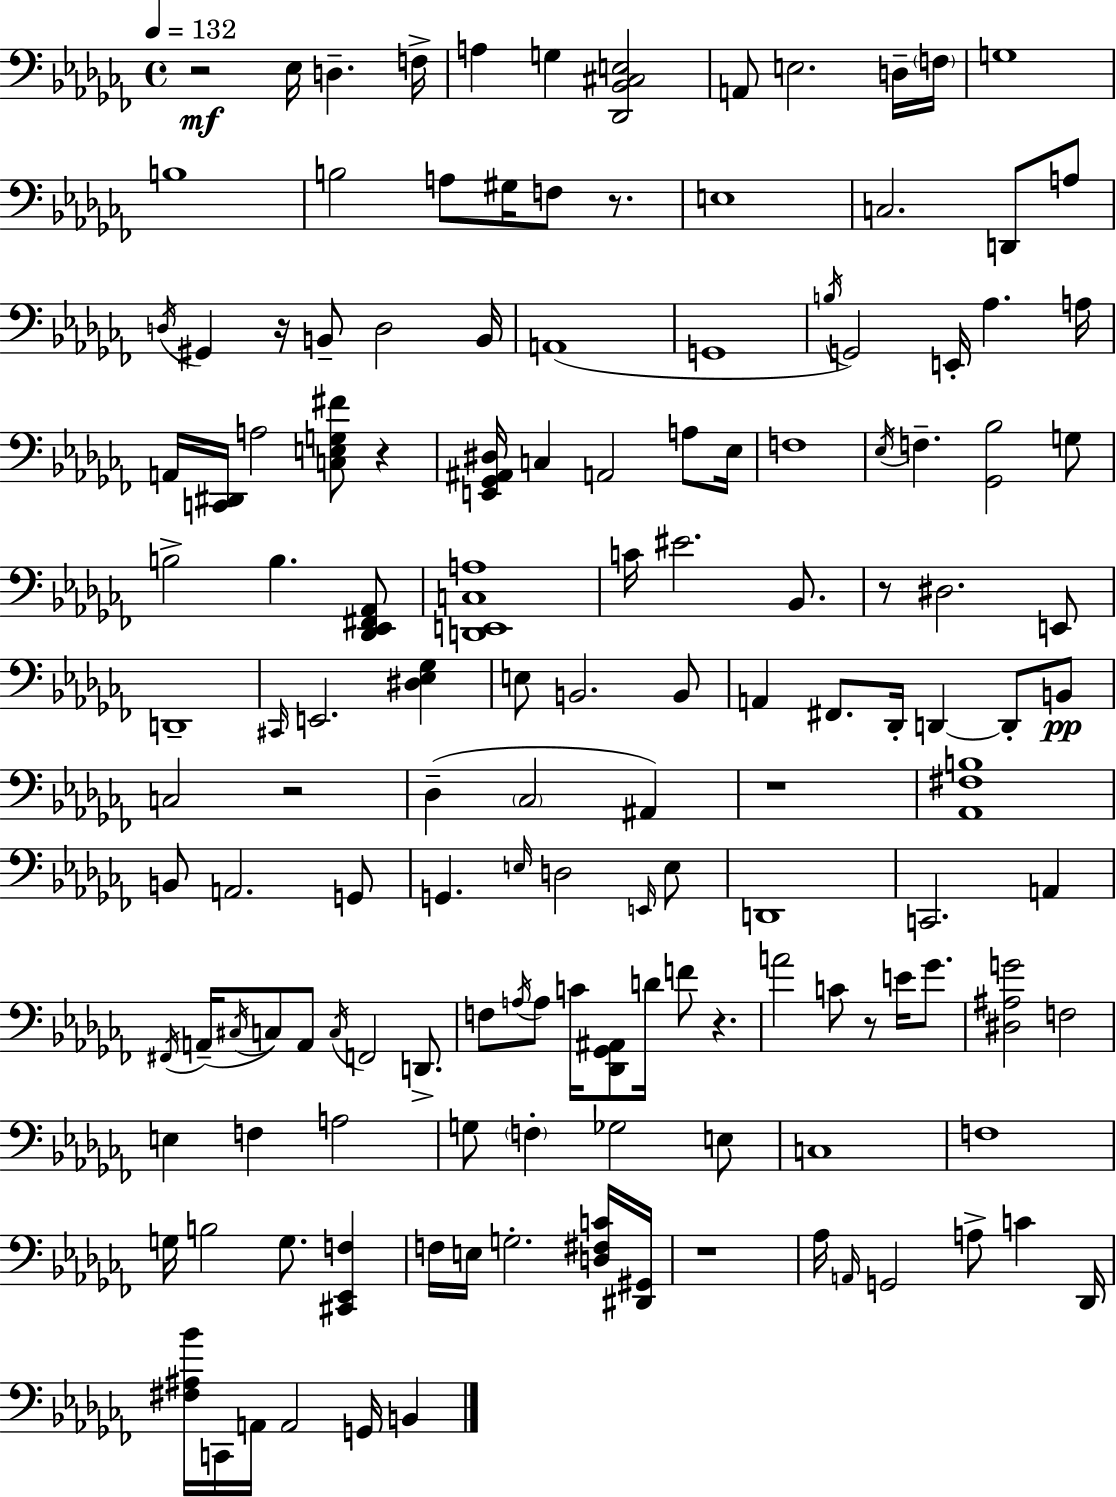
R/h Eb3/s D3/q. F3/s A3/q G3/q [Db2,Bb2,C#3,E3]/h A2/e E3/h. D3/s F3/s G3/w B3/w B3/h A3/e G#3/s F3/e R/e. E3/w C3/h. D2/e A3/e {D3/s} G#2/q R/s B2/e D3/h B2/s A2/w G2/w {B3/s} G2/h E2/s Ab3/q. A3/s A2/s [C2,D#2]/s A3/h [C3,E3,G3,F#4]/e R/q [E2,Gb2,A#2,D#3]/s C3/q A2/h A3/e Eb3/s F3/w {Eb3/s} F3/q. [Gb2,Bb3]/h G3/e B3/h B3/q. [Db2,Eb2,F#2,Ab2]/e [D2,E2,C3,A3]/w C4/s E#4/h. Bb2/e. R/e D#3/h. E2/e D2/w {C#2/s} E2/h. [D#3,Eb3,Gb3]/q E3/e B2/h. B2/e A2/q F#2/e. Db2/s D2/q D2/e B2/e C3/h R/h Db3/q Cb3/h A#2/q R/w [Ab2,F#3,B3]/w B2/e A2/h. G2/e G2/q. {E3/s} D3/h {E2/s} E3/e D2/w C2/h. A2/q {F#2/s} A2/s {C#3/s} C3/e A2/e {C3/s} F2/h D2/e. F3/e {A3/s} A3/e C4/s [Db2,Gb2,A#2]/e D4/s F4/e R/q. A4/h C4/e R/e E4/s Gb4/e. [D#3,A#3,G4]/h F3/h E3/q F3/q A3/h G3/e F3/q Gb3/h E3/e C3/w F3/w G3/s B3/h G3/e. [C#2,Eb2,F3]/q F3/s E3/s G3/h. [D3,F#3,C4]/s [D#2,G#2]/s R/w Ab3/s {A2/s} G2/h A3/e C4/q Db2/s [F#3,A#3,Bb4]/s C2/s A2/s A2/h G2/s B2/q